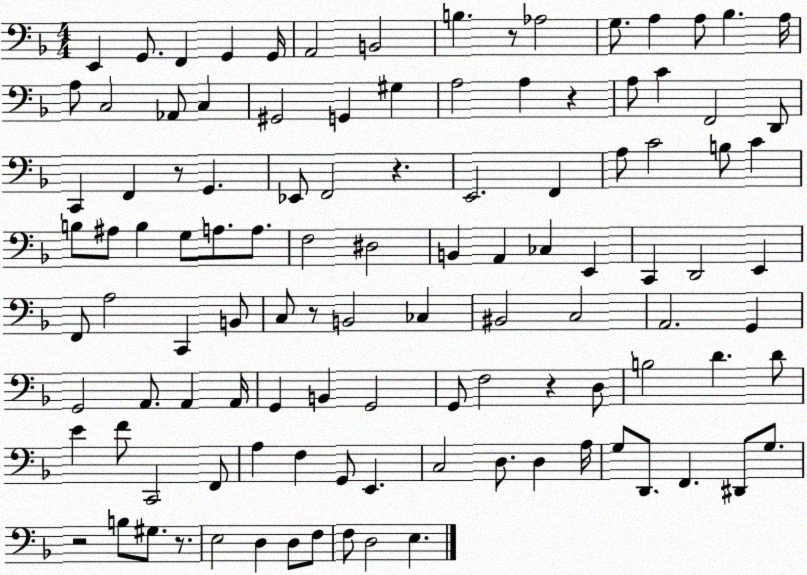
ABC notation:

X:1
T:
M:4/4
L:1/8
K:F clef=bass
E,,2 G,,3/2 F,,2 G,,2 G,,/2 | A,,4 =B,,4 | =B,3 z _A,4 | G,3/2 A,2 A, B,3 A,/2 |
A, C,4 _A,, C,2 | ^G,,4 =G,,2 ^G,2 | A,4 A,2 z2 | A, C2 F,,4 D,, |
C,,2 F,,2 z G,,3 | _E,, F,,4 z3 | E,,6 F,,2 | A, C4 =B, C2 |
=B, ^A, =B,2 G, =A,3/2 =A,3/2 | F,4 ^D,4 | =B,,2 A,,2 _C,2 E,,2 | C,,2 D,,4 E,,2 |
F,, A,4 C,,2 =B,, | C, z =B,,4 _C,2 | ^B,,4 C,4 | A,,6 G,,2 |
G,,4 A,,3/2 A,,2 A,,/2 | G,,2 =B,,2 G,,4 | G,, F,4 z2 D, | =B,4 D3 D |
E2 F C,,4 F,, | A,2 F,2 G,, E,,3 | C,4 D,3/2 D,2 A,/2 | G, D,,3/2 F,,3 ^D,, G,3/2 |
z4 =B, ^G,3/2 z3/2 | E,4 D,2 D, F, | F, D,4 E,3 |]